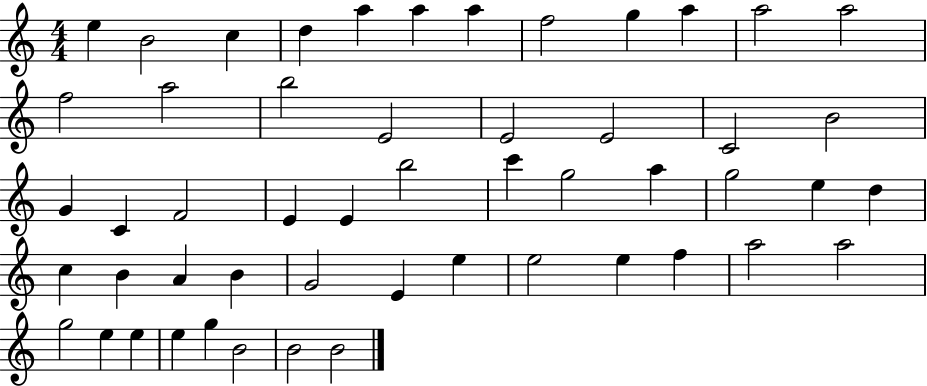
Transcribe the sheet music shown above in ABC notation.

X:1
T:
M:4/4
L:1/8
K:C
e2 B4 c2 | d2 a2 a2 a2 | f4 g2 a2 | a4 a4 |
f4 a4 | b4 E4 | E4 E4 | C4 B4 |
G2 C2 F4 | E2 E2 b4 | c'2 g4 a2 | g4 e2 d2 |
c2 B2 A2 B2 | G4 E2 e2 | e4 e2 f2 | a4 a4 |
g4 e2 e2 | e2 g2 B4 | B4 B4 |]